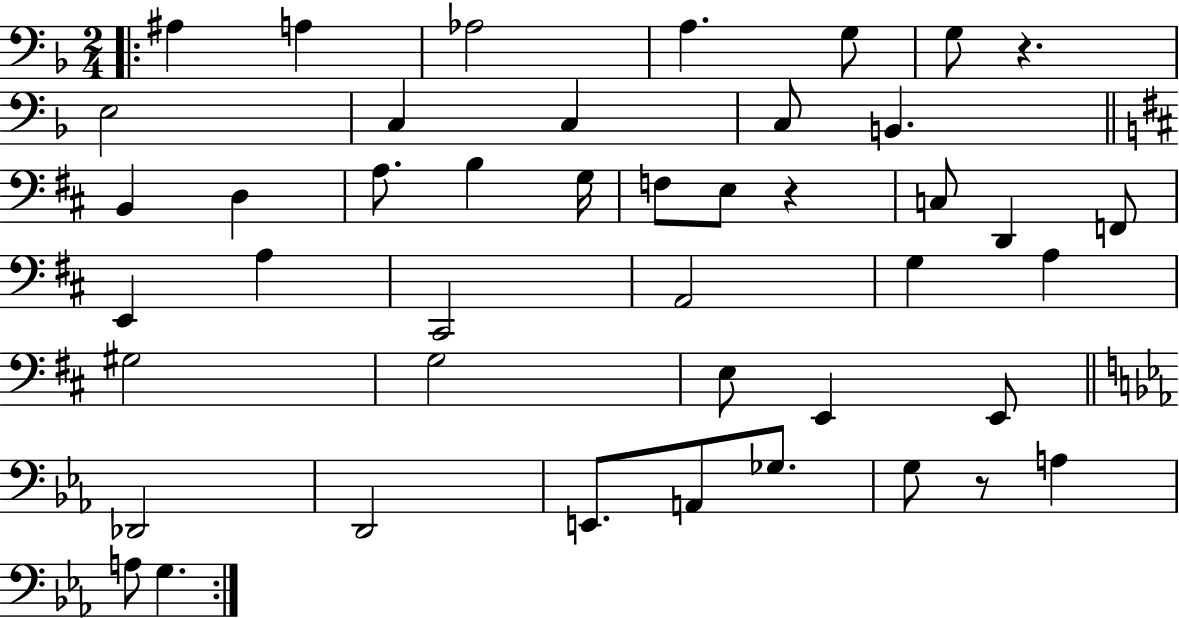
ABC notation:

X:1
T:
M:2/4
L:1/8
K:F clef=bass
|: ^A,2 =A,2 | _A,4 | A,3 G, | G, z3 |
E,4 | C,2 C,2 | C, =B,,3 ||
K:Bm clef=bass
B,,2 D,2 | A,3/2 B,2 G,/2 | =F, E, z2 | =C, D,,2 =F,, |
E,,2 A,2 | C,,4 | A,,4 | G,2 A,2 |
^G,4 | G,4 | E, E,,2 E,, ||
K:Eb clef=bass
_D,,4 | D,,4 | =E,,3/2 =A,, _G,3/2 | G, z =A,2 |
=A, G,3 :|